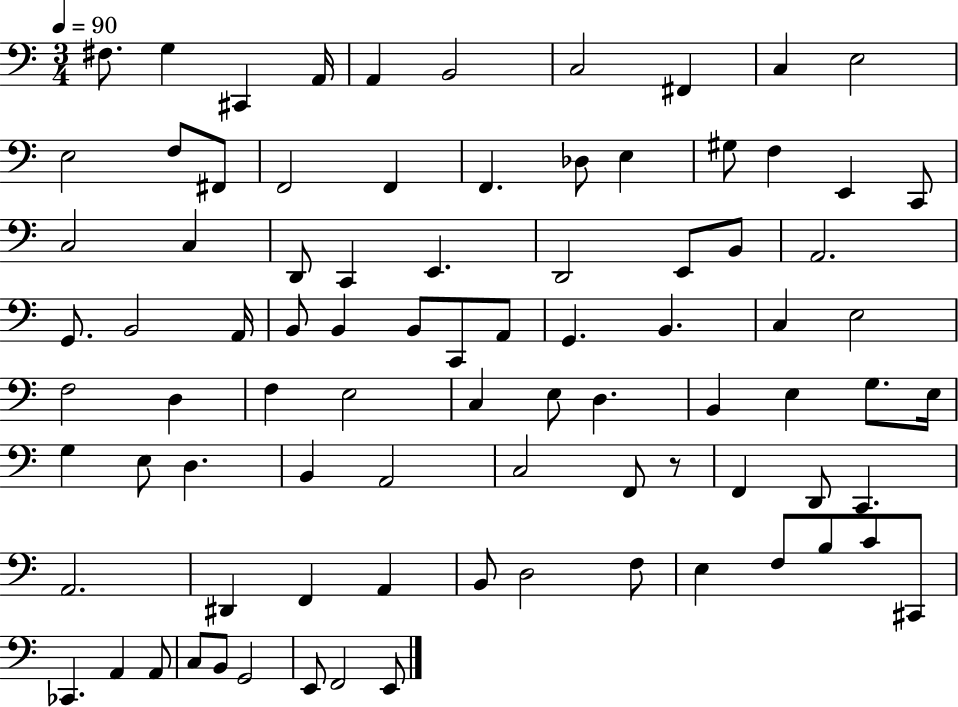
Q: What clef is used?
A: bass